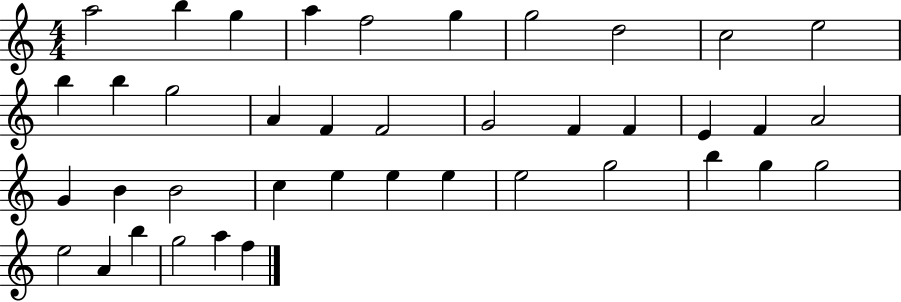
A5/h B5/q G5/q A5/q F5/h G5/q G5/h D5/h C5/h E5/h B5/q B5/q G5/h A4/q F4/q F4/h G4/h F4/q F4/q E4/q F4/q A4/h G4/q B4/q B4/h C5/q E5/q E5/q E5/q E5/h G5/h B5/q G5/q G5/h E5/h A4/q B5/q G5/h A5/q F5/q